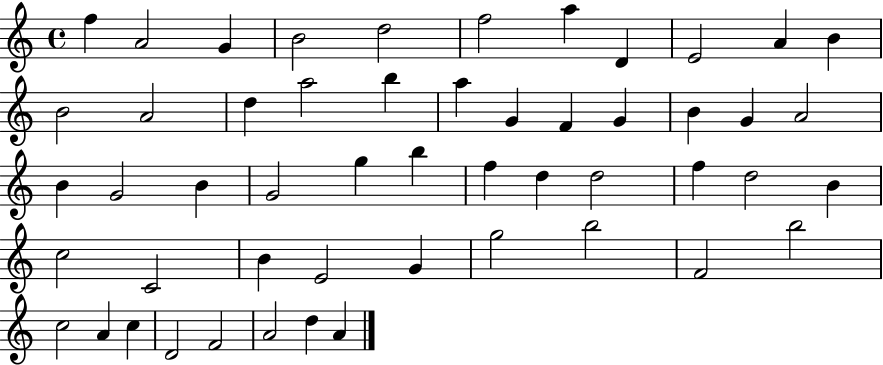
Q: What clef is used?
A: treble